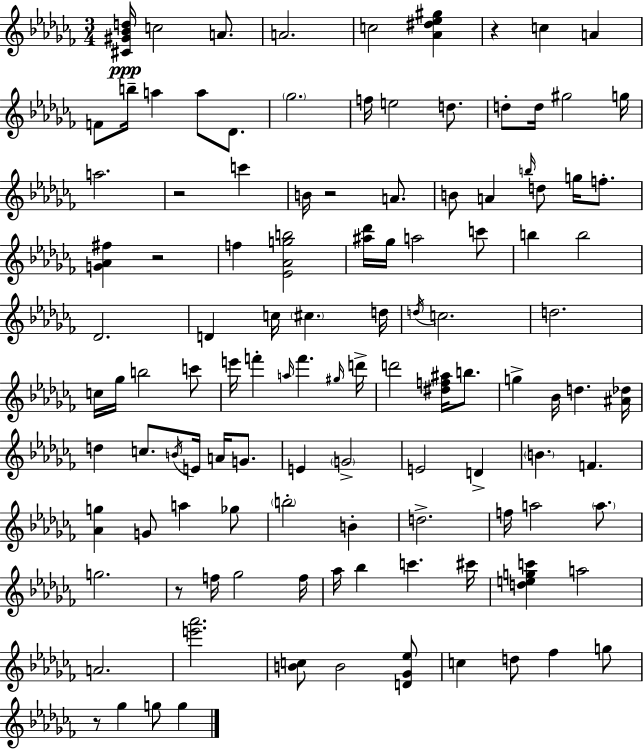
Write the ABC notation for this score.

X:1
T:
M:3/4
L:1/8
K:Abm
!ppp![^C^GB=d]/2 =c4 =A3/2 | =A6 | =c4 [A^de^g]2 | z2 =c2 =A2 |
=F !tenuto!=b/2 =a2 =a D3/2 | g6 | =f/2 =e4 =d3/2 | .=d =d/2 ^g4 =g/2 |
=a6 | z4 =c'2 | =B/2 z4 =A3/2 | =B =A2 {=b/2} =d =g/2 .=f3/2 |
[=GA^f]2 z4 | =f2 [EA=g=b]4 | [^ad']/2 g/2 =a4 =c' | =b2 =b4 |
D6 | =D2 =c/2 ^c3 =d/2 | {/=d/2} =c6 | =d6 |
=c/2 g/2 =b4 =c' | =e'/2 .=f'2 {=a/2} =f'3 {^g/2} !accent!=d'/2 | =d'4 [^d=f^a]/2 =b3/2 | !accent!=g2 B/2 =d3 [^A_d]/2 |
=d2 =c3/2 {/=B/2} =E/2 =A/2 =G3/2 | =E2 !accent!=G4 | =E4 !accent!=D2 | =B3 =F3 |
[A=g]2 =G =a2 _g | .=b4 .=B2 | !accent!=d6 | =f/2 =a4 =a3/2 |
=g6 | z =f/2 g4 =f/2 | a/2 b2 =c'3 ^c'/2 | [=d=e=g=c']2 =a4 |
=A6 | [=e'a']6 | [=B=c] =B4 [=DGe] | =c2 =d f2 =g |
z g2 =g =g2 |]